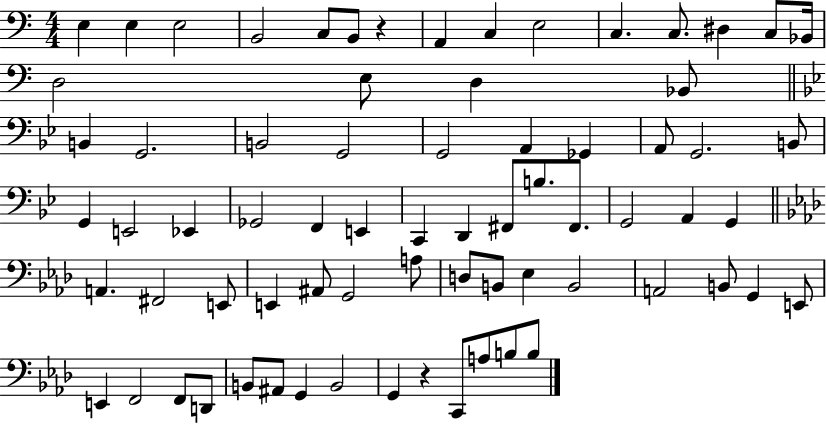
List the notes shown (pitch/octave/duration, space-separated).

E3/q E3/q E3/h B2/h C3/e B2/e R/q A2/q C3/q E3/h C3/q. C3/e. D#3/q C3/e Bb2/s D3/h E3/e D3/q Bb2/e B2/q G2/h. B2/h G2/h G2/h A2/q Gb2/q A2/e G2/h. B2/e G2/q E2/h Eb2/q Gb2/h F2/q E2/q C2/q D2/q F#2/e B3/e. F#2/e. G2/h A2/q G2/q A2/q. F#2/h E2/e E2/q A#2/e G2/h A3/e D3/e B2/e Eb3/q B2/h A2/h B2/e G2/q E2/e E2/q F2/h F2/e D2/e B2/e A#2/e G2/q B2/h G2/q R/q C2/e A3/e B3/e B3/e